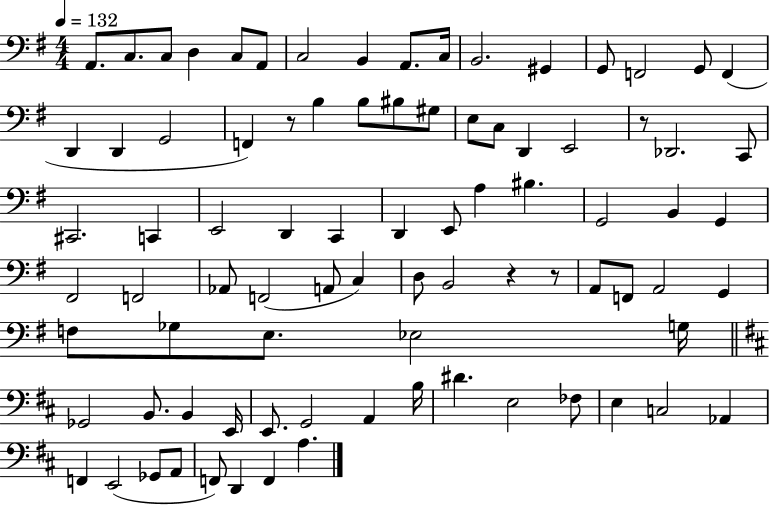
{
  \clef bass
  \numericTimeSignature
  \time 4/4
  \key g \major
  \tempo 4 = 132
  a,8. c8. c8 d4 c8 a,8 | c2 b,4 a,8. c16 | b,2. gis,4 | g,8 f,2 g,8 f,4( | \break d,4 d,4 g,2 | f,4) r8 b4 b8 bis8 gis8 | e8 c8 d,4 e,2 | r8 des,2. c,8 | \break cis,2. c,4 | e,2 d,4 c,4 | d,4 e,8 a4 bis4. | g,2 b,4 g,4 | \break fis,2 f,2 | aes,8 f,2( a,8 c4) | d8 b,2 r4 r8 | a,8 f,8 a,2 g,4 | \break f8 ges8 e8. ees2 g16 | \bar "||" \break \key d \major ges,2 b,8. b,4 e,16 | e,8. g,2 a,4 b16 | dis'4. e2 fes8 | e4 c2 aes,4 | \break f,4 e,2( ges,8 a,8 | f,8) d,4 f,4 a4. | \bar "|."
}